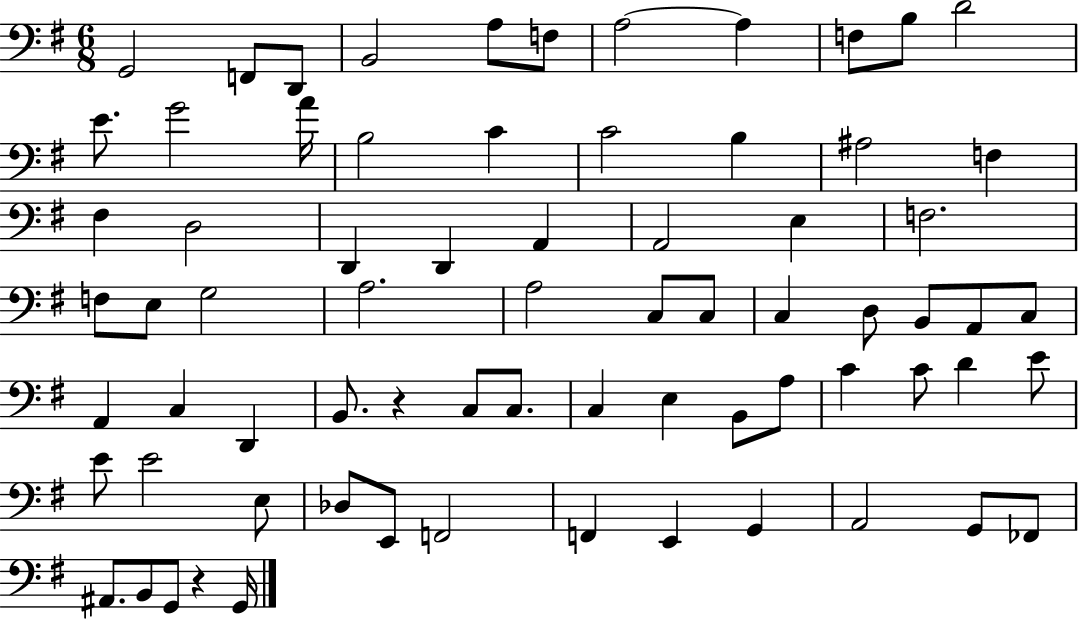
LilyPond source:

{
  \clef bass
  \numericTimeSignature
  \time 6/8
  \key g \major
  g,2 f,8 d,8 | b,2 a8 f8 | a2~ a4 | f8 b8 d'2 | \break e'8. g'2 a'16 | b2 c'4 | c'2 b4 | ais2 f4 | \break fis4 d2 | d,4 d,4 a,4 | a,2 e4 | f2. | \break f8 e8 g2 | a2. | a2 c8 c8 | c4 d8 b,8 a,8 c8 | \break a,4 c4 d,4 | b,8. r4 c8 c8. | c4 e4 b,8 a8 | c'4 c'8 d'4 e'8 | \break e'8 e'2 e8 | des8 e,8 f,2 | f,4 e,4 g,4 | a,2 g,8 fes,8 | \break ais,8. b,8 g,8 r4 g,16 | \bar "|."
}